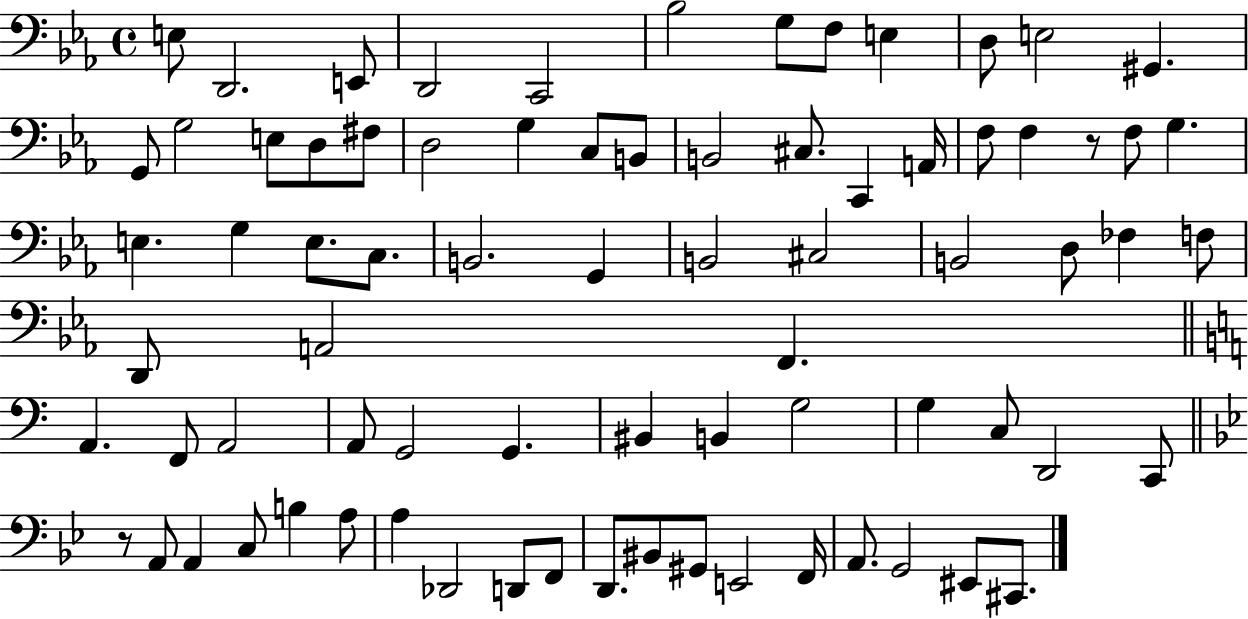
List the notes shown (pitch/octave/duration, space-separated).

E3/e D2/h. E2/e D2/h C2/h Bb3/h G3/e F3/e E3/q D3/e E3/h G#2/q. G2/e G3/h E3/e D3/e F#3/e D3/h G3/q C3/e B2/e B2/h C#3/e. C2/q A2/s F3/e F3/q R/e F3/e G3/q. E3/q. G3/q E3/e. C3/e. B2/h. G2/q B2/h C#3/h B2/h D3/e Fb3/q F3/e D2/e A2/h F2/q. A2/q. F2/e A2/h A2/e G2/h G2/q. B#2/q B2/q G3/h G3/q C3/e D2/h C2/e R/e A2/e A2/q C3/e B3/q A3/e A3/q Db2/h D2/e F2/e D2/e. B#2/e G#2/e E2/h F2/s A2/e. G2/h E#2/e C#2/e.